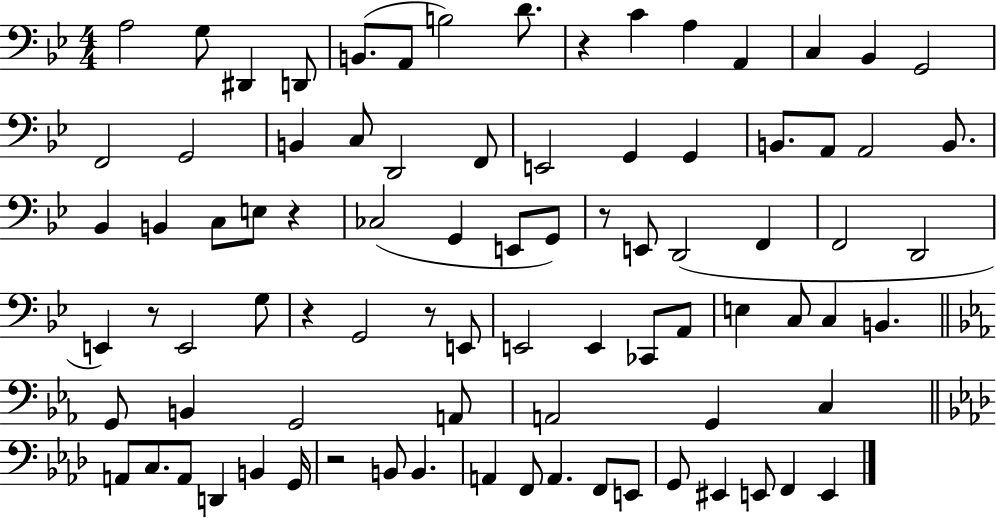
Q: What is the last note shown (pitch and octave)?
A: E2